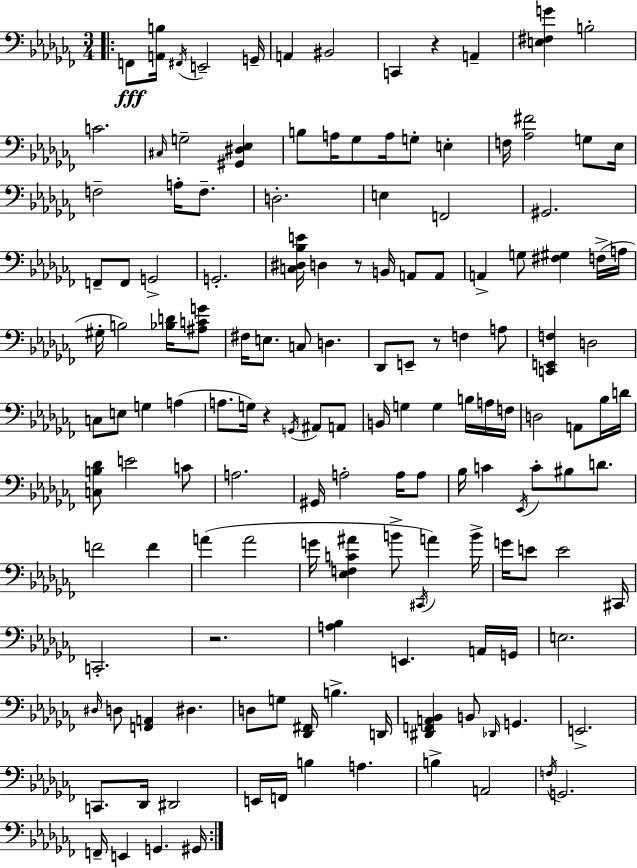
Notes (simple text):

F2/e [A2,B3]/s {F#2/s} E2/h G2/s A2/q B#2/h C2/q R/q A2/q [E3,F#3,G4]/q B3/h C4/h. {C#3/s} G3/h [G#2,D#3,Eb3]/q B3/e A3/s Gb3/e A3/s G3/e E3/q F3/s [Ab3,F#4]/h G3/e Eb3/s F3/h A3/s F3/e. D3/h. E3/q F2/h G#2/h. F2/e F2/e G2/h G2/h. [C3,D#3,Bb3,E4]/s D3/q R/e B2/s A2/e A2/e A2/q G3/e [F#3,G#3]/q F3/s A3/s G#3/s B3/h [Bb3,D4]/s [A#3,C4,G4]/e F#3/s E3/e. C3/e D3/q. Db2/e E2/e R/e F3/q A3/e [C2,E2,F3]/q D3/h C3/e E3/e G3/q A3/q A3/e. G3/s R/q {G2/s} A#2/e A2/e B2/s G3/q G3/q B3/s A3/s F3/s D3/h A2/e Bb3/s D4/s [C3,B3,Db4]/e E4/h C4/e A3/h. G#2/s A3/h A3/s A3/e Bb3/s C4/q {Eb2/s} C4/e B#3/e D4/e. F4/h F4/q A4/q A4/h G4/s [Eb3,F3,C4,A#4]/q B4/e {C#2/s} A4/q B4/s G4/s E4/e E4/h C#2/s C2/h. R/h. [A3,Bb3]/q E2/q. A2/s G2/s E3/h. {D#3/s} D3/e [F2,A2]/q D#3/q. D3/e G3/e [Db2,F#2]/s B3/q. D2/s [D#2,F2,A2,Bb2]/q B2/e {Db2/s} G2/q. E2/h. C2/e. Db2/s D#2/h E2/s F2/s B3/q A3/q. B3/q A2/h {F3/s} G2/h. F2/s E2/q G2/q. G#2/s